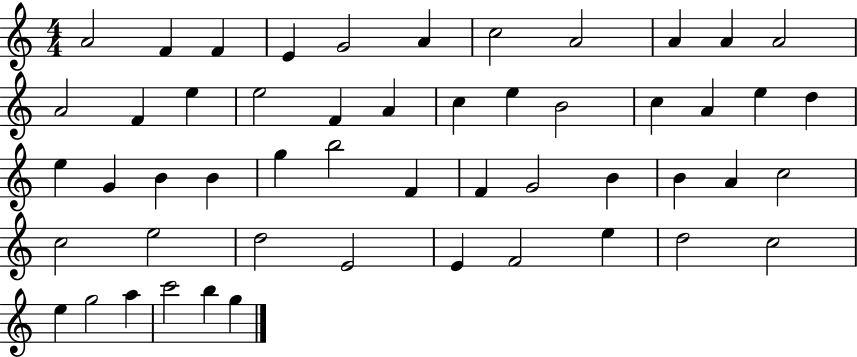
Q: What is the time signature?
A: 4/4